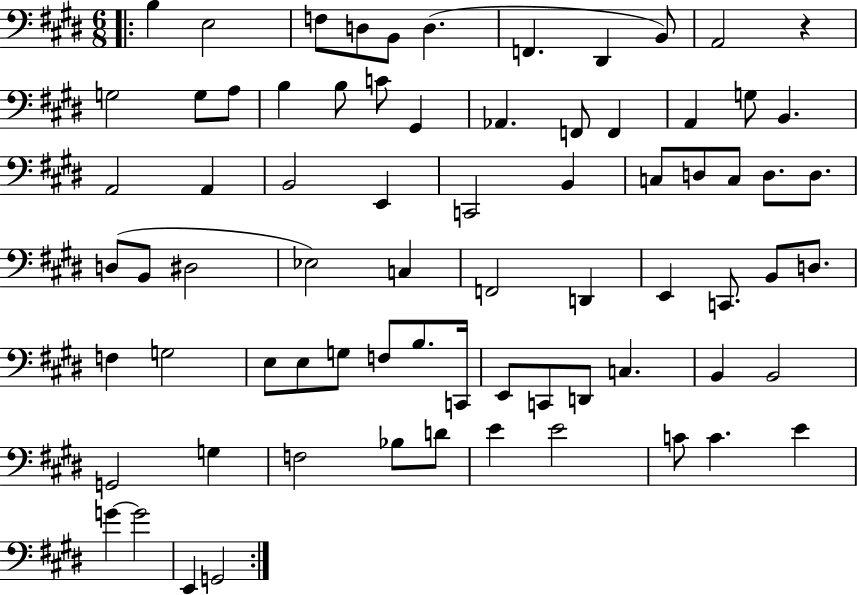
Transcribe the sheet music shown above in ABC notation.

X:1
T:
M:6/8
L:1/8
K:E clef=bass
|: B,2 E,4 | =F, =D, B,, (=D,3 | =F,,3 D,,2 B,,) | A,,4 z2 |
=G,4 =G, A, | B,2 B, =C G,,2 | _A,,3 =F,, =F,,2 | A,,2 =G, B,,3 |
A,,4 A,,2 | B,,4 E,,2 | =C,,4 B,,2 | =C, =D, =C, =D,3/2 =D,3/2 |
(=D, B,, ^D,4 | _E,4) =C,2 | =F,,4 =D,,2 | E,,2 =C,,3/2 B,, =D,3/2 |
=F,2 =G,4 | E, E, =G, =F, B,3/2 =C,,/2 | E,, =C,, =D,, =C,3 | B,,2 B,,4 |
=G,,4 =G,2 | =F,4 _B, =D | E2 E4 | =C =C3 E2 |
=G2- =G4 | E,,2 =G,,4 :|